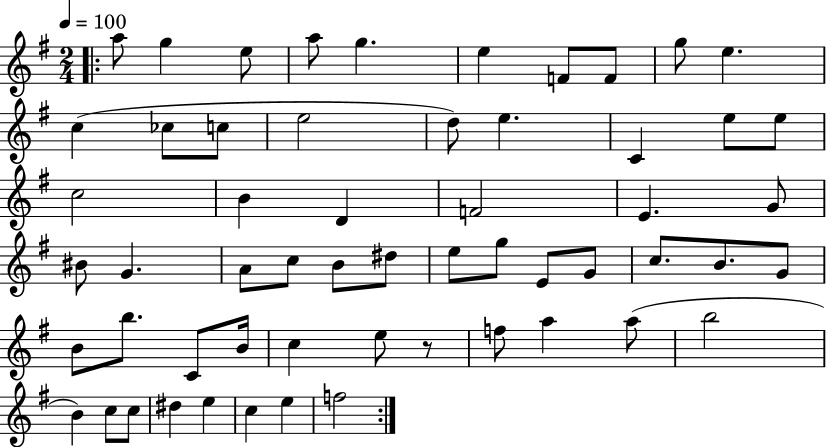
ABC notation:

X:1
T:
M:2/4
L:1/8
Q:1/4=100
K:G
|: a g2 e | a g3 | e2 =F =F | g e3 |
(c2 _c =c | e4 | d) e3 | C2 e e |
c4 | B2 D2 | =F4 | E3 G |
^B G3 | A c B ^d | e g E G | c3/2 B3/2 G |
B b3/2 C B/2 | c2 e z | =f a2 (a | b4 |
B2) c c | ^d2 e2 | c2 e2 | =f4 :|